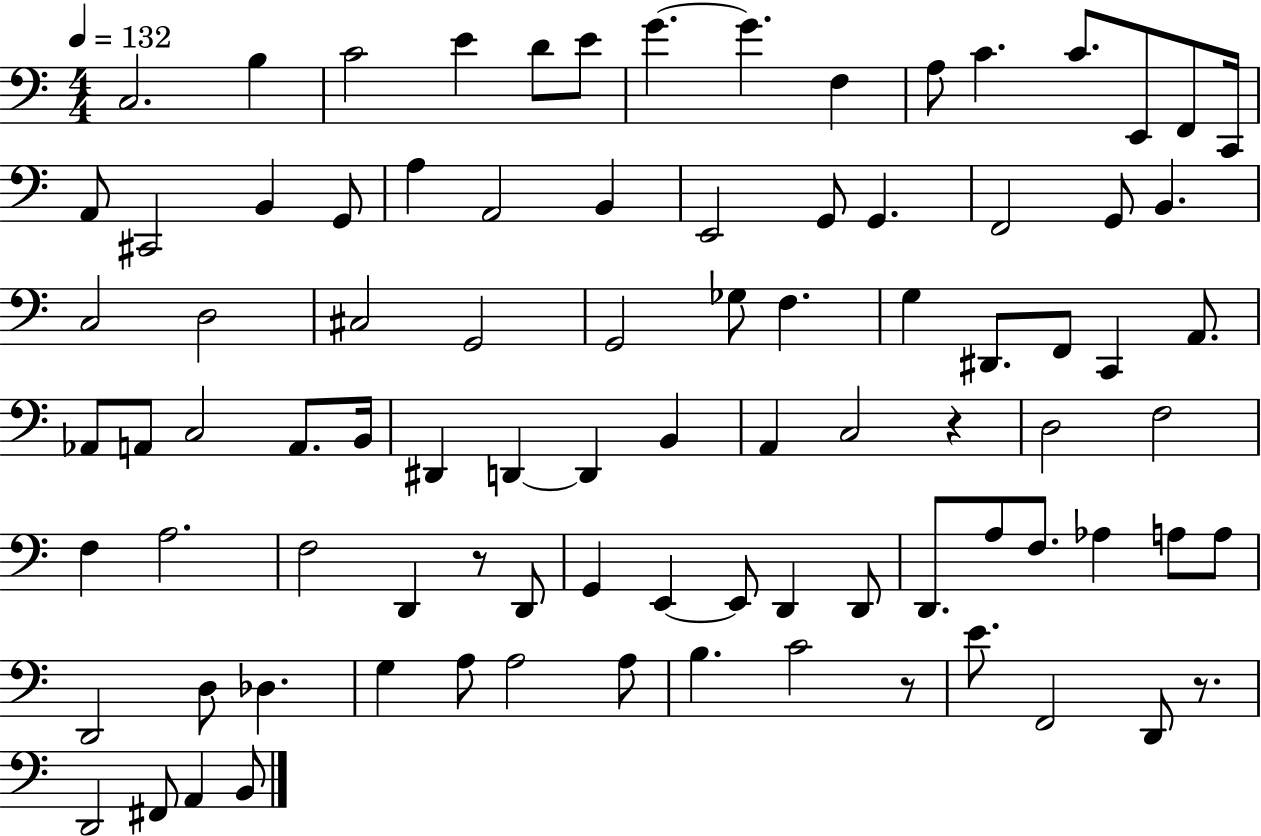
{
  \clef bass
  \numericTimeSignature
  \time 4/4
  \key c \major
  \tempo 4 = 132
  c2. b4 | c'2 e'4 d'8 e'8 | g'4.~ g'4. f4 | a8 c'4. c'8. e,8 f,8 c,16 | \break a,8 cis,2 b,4 g,8 | a4 a,2 b,4 | e,2 g,8 g,4. | f,2 g,8 b,4. | \break c2 d2 | cis2 g,2 | g,2 ges8 f4. | g4 dis,8. f,8 c,4 a,8. | \break aes,8 a,8 c2 a,8. b,16 | dis,4 d,4~ d,4 b,4 | a,4 c2 r4 | d2 f2 | \break f4 a2. | f2 d,4 r8 d,8 | g,4 e,4~ e,8 d,4 d,8 | d,8. a8 f8. aes4 a8 a8 | \break d,2 d8 des4. | g4 a8 a2 a8 | b4. c'2 r8 | e'8. f,2 d,8 r8. | \break d,2 fis,8 a,4 b,8 | \bar "|."
}